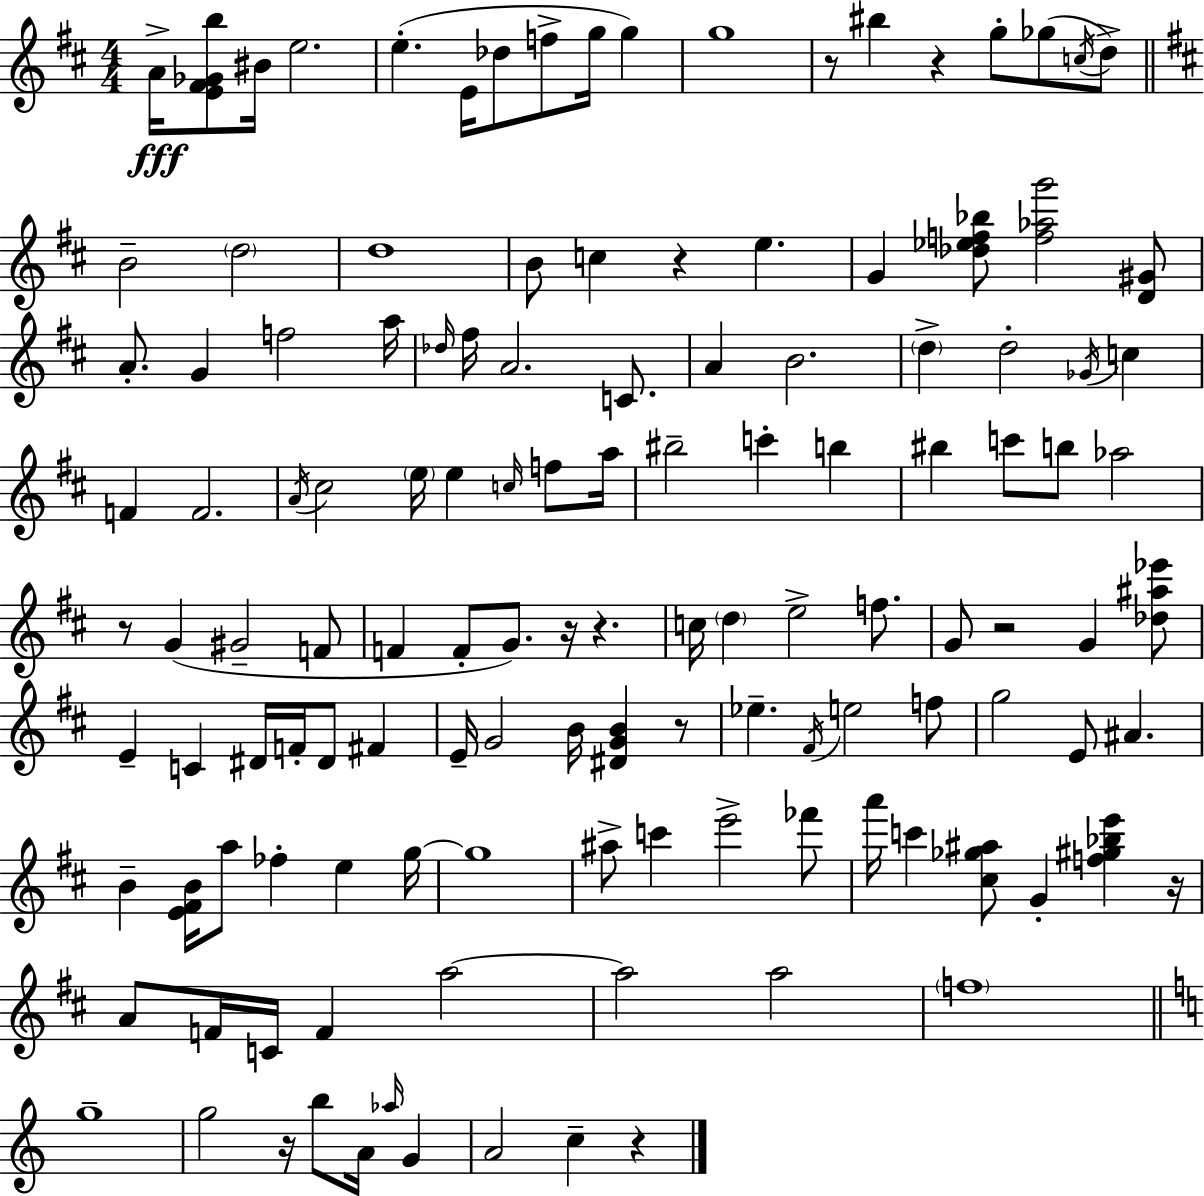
A4/s [E4,F#4,Gb4,B5]/e B#4/s E5/h. E5/q. E4/s Db5/e F5/e G5/s G5/q G5/w R/e B#5/q R/q G5/e Gb5/e {C5/s} D5/e B4/h D5/h D5/w B4/e C5/q R/q E5/q. G4/q [Db5,Eb5,F5,Bb5]/e [F5,Ab5,G6]/h [D4,G#4]/e A4/e. G4/q F5/h A5/s {Db5/s} F#5/s A4/h. C4/e. A4/q B4/h. D5/q D5/h {Gb4/s} C5/q F4/q F4/h. {A4/s} C#5/h E5/s E5/q {C5/s} F5/e A5/s B#5/h C6/q B5/q B#5/q C6/e B5/e Ab5/h R/e G4/q G#4/h F4/e F4/q F4/e G4/e. R/s R/q. C5/s D5/q E5/h F5/e. G4/e R/h G4/q [Db5,A#5,Eb6]/e E4/q C4/q D#4/s F4/s D#4/e F#4/q E4/s G4/h B4/s [D#4,G4,B4]/q R/e Eb5/q. {F#4/s} E5/h F5/e G5/h E4/e A#4/q. B4/q [E4,F#4,B4]/s A5/e Fb5/q E5/q G5/s G5/w A#5/e C6/q E6/h Fb6/e A6/s C6/q [C#5,Gb5,A#5]/e G4/q [F5,G#5,Bb5,E6]/q R/s A4/e F4/s C4/s F4/q A5/h A5/h A5/h F5/w G5/w G5/h R/s B5/e A4/s {Ab5/s} G4/q A4/h C5/q R/q